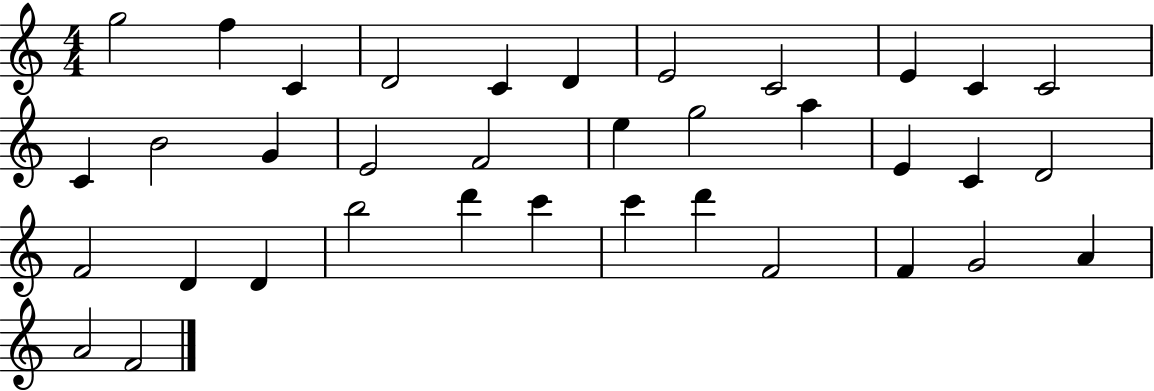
X:1
T:
M:4/4
L:1/8
K:C
g4 f2 C2 | D4 C2 D2 | E4 C4 | E2 C2 C4 |
C2 B4 G2 | E4 F4 | e2 g4 a2 | E2 C2 D4 |
F4 D2 D2 | b4 d'2 c'2 | c'2 d'2 F4 | F2 G4 A2 |
A4 F4 |]